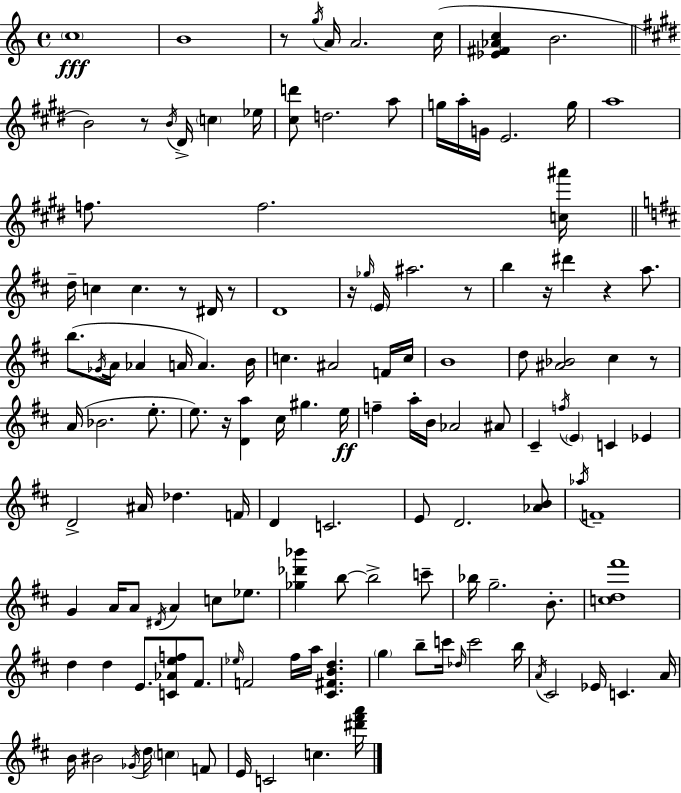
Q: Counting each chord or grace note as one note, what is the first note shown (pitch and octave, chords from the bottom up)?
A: C5